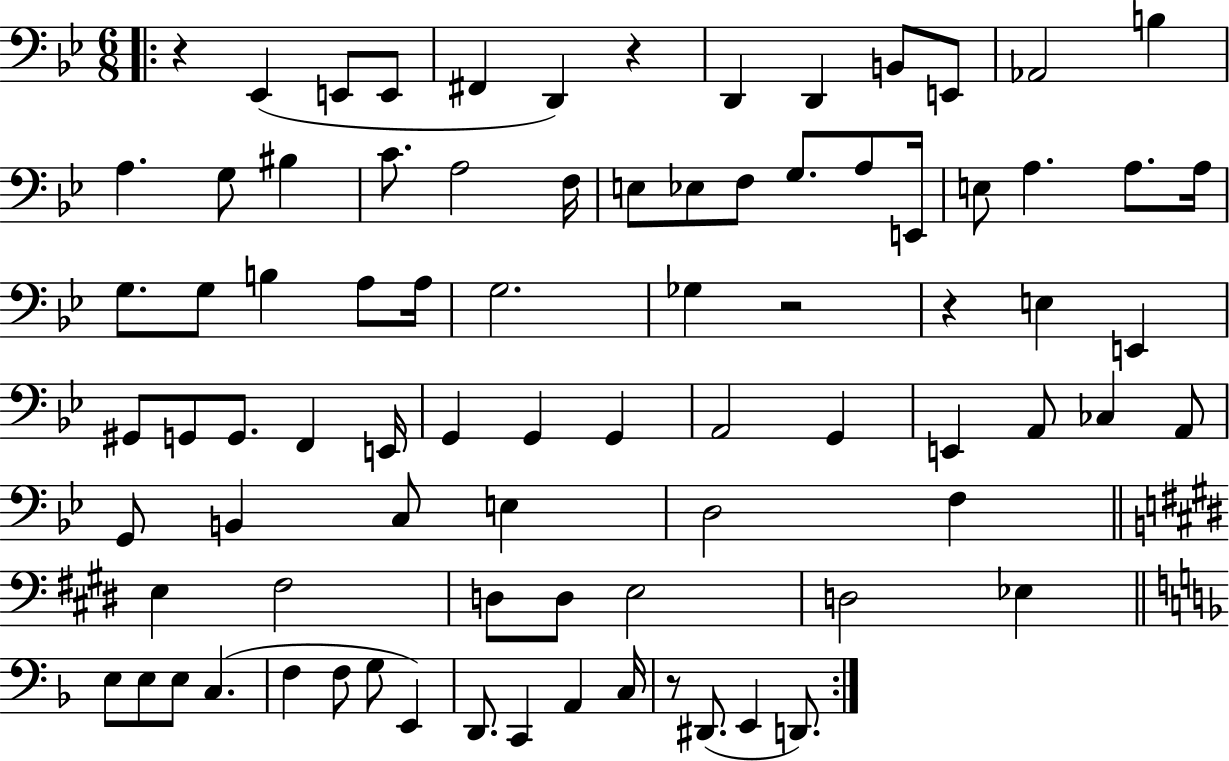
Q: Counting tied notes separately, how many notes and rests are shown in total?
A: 83